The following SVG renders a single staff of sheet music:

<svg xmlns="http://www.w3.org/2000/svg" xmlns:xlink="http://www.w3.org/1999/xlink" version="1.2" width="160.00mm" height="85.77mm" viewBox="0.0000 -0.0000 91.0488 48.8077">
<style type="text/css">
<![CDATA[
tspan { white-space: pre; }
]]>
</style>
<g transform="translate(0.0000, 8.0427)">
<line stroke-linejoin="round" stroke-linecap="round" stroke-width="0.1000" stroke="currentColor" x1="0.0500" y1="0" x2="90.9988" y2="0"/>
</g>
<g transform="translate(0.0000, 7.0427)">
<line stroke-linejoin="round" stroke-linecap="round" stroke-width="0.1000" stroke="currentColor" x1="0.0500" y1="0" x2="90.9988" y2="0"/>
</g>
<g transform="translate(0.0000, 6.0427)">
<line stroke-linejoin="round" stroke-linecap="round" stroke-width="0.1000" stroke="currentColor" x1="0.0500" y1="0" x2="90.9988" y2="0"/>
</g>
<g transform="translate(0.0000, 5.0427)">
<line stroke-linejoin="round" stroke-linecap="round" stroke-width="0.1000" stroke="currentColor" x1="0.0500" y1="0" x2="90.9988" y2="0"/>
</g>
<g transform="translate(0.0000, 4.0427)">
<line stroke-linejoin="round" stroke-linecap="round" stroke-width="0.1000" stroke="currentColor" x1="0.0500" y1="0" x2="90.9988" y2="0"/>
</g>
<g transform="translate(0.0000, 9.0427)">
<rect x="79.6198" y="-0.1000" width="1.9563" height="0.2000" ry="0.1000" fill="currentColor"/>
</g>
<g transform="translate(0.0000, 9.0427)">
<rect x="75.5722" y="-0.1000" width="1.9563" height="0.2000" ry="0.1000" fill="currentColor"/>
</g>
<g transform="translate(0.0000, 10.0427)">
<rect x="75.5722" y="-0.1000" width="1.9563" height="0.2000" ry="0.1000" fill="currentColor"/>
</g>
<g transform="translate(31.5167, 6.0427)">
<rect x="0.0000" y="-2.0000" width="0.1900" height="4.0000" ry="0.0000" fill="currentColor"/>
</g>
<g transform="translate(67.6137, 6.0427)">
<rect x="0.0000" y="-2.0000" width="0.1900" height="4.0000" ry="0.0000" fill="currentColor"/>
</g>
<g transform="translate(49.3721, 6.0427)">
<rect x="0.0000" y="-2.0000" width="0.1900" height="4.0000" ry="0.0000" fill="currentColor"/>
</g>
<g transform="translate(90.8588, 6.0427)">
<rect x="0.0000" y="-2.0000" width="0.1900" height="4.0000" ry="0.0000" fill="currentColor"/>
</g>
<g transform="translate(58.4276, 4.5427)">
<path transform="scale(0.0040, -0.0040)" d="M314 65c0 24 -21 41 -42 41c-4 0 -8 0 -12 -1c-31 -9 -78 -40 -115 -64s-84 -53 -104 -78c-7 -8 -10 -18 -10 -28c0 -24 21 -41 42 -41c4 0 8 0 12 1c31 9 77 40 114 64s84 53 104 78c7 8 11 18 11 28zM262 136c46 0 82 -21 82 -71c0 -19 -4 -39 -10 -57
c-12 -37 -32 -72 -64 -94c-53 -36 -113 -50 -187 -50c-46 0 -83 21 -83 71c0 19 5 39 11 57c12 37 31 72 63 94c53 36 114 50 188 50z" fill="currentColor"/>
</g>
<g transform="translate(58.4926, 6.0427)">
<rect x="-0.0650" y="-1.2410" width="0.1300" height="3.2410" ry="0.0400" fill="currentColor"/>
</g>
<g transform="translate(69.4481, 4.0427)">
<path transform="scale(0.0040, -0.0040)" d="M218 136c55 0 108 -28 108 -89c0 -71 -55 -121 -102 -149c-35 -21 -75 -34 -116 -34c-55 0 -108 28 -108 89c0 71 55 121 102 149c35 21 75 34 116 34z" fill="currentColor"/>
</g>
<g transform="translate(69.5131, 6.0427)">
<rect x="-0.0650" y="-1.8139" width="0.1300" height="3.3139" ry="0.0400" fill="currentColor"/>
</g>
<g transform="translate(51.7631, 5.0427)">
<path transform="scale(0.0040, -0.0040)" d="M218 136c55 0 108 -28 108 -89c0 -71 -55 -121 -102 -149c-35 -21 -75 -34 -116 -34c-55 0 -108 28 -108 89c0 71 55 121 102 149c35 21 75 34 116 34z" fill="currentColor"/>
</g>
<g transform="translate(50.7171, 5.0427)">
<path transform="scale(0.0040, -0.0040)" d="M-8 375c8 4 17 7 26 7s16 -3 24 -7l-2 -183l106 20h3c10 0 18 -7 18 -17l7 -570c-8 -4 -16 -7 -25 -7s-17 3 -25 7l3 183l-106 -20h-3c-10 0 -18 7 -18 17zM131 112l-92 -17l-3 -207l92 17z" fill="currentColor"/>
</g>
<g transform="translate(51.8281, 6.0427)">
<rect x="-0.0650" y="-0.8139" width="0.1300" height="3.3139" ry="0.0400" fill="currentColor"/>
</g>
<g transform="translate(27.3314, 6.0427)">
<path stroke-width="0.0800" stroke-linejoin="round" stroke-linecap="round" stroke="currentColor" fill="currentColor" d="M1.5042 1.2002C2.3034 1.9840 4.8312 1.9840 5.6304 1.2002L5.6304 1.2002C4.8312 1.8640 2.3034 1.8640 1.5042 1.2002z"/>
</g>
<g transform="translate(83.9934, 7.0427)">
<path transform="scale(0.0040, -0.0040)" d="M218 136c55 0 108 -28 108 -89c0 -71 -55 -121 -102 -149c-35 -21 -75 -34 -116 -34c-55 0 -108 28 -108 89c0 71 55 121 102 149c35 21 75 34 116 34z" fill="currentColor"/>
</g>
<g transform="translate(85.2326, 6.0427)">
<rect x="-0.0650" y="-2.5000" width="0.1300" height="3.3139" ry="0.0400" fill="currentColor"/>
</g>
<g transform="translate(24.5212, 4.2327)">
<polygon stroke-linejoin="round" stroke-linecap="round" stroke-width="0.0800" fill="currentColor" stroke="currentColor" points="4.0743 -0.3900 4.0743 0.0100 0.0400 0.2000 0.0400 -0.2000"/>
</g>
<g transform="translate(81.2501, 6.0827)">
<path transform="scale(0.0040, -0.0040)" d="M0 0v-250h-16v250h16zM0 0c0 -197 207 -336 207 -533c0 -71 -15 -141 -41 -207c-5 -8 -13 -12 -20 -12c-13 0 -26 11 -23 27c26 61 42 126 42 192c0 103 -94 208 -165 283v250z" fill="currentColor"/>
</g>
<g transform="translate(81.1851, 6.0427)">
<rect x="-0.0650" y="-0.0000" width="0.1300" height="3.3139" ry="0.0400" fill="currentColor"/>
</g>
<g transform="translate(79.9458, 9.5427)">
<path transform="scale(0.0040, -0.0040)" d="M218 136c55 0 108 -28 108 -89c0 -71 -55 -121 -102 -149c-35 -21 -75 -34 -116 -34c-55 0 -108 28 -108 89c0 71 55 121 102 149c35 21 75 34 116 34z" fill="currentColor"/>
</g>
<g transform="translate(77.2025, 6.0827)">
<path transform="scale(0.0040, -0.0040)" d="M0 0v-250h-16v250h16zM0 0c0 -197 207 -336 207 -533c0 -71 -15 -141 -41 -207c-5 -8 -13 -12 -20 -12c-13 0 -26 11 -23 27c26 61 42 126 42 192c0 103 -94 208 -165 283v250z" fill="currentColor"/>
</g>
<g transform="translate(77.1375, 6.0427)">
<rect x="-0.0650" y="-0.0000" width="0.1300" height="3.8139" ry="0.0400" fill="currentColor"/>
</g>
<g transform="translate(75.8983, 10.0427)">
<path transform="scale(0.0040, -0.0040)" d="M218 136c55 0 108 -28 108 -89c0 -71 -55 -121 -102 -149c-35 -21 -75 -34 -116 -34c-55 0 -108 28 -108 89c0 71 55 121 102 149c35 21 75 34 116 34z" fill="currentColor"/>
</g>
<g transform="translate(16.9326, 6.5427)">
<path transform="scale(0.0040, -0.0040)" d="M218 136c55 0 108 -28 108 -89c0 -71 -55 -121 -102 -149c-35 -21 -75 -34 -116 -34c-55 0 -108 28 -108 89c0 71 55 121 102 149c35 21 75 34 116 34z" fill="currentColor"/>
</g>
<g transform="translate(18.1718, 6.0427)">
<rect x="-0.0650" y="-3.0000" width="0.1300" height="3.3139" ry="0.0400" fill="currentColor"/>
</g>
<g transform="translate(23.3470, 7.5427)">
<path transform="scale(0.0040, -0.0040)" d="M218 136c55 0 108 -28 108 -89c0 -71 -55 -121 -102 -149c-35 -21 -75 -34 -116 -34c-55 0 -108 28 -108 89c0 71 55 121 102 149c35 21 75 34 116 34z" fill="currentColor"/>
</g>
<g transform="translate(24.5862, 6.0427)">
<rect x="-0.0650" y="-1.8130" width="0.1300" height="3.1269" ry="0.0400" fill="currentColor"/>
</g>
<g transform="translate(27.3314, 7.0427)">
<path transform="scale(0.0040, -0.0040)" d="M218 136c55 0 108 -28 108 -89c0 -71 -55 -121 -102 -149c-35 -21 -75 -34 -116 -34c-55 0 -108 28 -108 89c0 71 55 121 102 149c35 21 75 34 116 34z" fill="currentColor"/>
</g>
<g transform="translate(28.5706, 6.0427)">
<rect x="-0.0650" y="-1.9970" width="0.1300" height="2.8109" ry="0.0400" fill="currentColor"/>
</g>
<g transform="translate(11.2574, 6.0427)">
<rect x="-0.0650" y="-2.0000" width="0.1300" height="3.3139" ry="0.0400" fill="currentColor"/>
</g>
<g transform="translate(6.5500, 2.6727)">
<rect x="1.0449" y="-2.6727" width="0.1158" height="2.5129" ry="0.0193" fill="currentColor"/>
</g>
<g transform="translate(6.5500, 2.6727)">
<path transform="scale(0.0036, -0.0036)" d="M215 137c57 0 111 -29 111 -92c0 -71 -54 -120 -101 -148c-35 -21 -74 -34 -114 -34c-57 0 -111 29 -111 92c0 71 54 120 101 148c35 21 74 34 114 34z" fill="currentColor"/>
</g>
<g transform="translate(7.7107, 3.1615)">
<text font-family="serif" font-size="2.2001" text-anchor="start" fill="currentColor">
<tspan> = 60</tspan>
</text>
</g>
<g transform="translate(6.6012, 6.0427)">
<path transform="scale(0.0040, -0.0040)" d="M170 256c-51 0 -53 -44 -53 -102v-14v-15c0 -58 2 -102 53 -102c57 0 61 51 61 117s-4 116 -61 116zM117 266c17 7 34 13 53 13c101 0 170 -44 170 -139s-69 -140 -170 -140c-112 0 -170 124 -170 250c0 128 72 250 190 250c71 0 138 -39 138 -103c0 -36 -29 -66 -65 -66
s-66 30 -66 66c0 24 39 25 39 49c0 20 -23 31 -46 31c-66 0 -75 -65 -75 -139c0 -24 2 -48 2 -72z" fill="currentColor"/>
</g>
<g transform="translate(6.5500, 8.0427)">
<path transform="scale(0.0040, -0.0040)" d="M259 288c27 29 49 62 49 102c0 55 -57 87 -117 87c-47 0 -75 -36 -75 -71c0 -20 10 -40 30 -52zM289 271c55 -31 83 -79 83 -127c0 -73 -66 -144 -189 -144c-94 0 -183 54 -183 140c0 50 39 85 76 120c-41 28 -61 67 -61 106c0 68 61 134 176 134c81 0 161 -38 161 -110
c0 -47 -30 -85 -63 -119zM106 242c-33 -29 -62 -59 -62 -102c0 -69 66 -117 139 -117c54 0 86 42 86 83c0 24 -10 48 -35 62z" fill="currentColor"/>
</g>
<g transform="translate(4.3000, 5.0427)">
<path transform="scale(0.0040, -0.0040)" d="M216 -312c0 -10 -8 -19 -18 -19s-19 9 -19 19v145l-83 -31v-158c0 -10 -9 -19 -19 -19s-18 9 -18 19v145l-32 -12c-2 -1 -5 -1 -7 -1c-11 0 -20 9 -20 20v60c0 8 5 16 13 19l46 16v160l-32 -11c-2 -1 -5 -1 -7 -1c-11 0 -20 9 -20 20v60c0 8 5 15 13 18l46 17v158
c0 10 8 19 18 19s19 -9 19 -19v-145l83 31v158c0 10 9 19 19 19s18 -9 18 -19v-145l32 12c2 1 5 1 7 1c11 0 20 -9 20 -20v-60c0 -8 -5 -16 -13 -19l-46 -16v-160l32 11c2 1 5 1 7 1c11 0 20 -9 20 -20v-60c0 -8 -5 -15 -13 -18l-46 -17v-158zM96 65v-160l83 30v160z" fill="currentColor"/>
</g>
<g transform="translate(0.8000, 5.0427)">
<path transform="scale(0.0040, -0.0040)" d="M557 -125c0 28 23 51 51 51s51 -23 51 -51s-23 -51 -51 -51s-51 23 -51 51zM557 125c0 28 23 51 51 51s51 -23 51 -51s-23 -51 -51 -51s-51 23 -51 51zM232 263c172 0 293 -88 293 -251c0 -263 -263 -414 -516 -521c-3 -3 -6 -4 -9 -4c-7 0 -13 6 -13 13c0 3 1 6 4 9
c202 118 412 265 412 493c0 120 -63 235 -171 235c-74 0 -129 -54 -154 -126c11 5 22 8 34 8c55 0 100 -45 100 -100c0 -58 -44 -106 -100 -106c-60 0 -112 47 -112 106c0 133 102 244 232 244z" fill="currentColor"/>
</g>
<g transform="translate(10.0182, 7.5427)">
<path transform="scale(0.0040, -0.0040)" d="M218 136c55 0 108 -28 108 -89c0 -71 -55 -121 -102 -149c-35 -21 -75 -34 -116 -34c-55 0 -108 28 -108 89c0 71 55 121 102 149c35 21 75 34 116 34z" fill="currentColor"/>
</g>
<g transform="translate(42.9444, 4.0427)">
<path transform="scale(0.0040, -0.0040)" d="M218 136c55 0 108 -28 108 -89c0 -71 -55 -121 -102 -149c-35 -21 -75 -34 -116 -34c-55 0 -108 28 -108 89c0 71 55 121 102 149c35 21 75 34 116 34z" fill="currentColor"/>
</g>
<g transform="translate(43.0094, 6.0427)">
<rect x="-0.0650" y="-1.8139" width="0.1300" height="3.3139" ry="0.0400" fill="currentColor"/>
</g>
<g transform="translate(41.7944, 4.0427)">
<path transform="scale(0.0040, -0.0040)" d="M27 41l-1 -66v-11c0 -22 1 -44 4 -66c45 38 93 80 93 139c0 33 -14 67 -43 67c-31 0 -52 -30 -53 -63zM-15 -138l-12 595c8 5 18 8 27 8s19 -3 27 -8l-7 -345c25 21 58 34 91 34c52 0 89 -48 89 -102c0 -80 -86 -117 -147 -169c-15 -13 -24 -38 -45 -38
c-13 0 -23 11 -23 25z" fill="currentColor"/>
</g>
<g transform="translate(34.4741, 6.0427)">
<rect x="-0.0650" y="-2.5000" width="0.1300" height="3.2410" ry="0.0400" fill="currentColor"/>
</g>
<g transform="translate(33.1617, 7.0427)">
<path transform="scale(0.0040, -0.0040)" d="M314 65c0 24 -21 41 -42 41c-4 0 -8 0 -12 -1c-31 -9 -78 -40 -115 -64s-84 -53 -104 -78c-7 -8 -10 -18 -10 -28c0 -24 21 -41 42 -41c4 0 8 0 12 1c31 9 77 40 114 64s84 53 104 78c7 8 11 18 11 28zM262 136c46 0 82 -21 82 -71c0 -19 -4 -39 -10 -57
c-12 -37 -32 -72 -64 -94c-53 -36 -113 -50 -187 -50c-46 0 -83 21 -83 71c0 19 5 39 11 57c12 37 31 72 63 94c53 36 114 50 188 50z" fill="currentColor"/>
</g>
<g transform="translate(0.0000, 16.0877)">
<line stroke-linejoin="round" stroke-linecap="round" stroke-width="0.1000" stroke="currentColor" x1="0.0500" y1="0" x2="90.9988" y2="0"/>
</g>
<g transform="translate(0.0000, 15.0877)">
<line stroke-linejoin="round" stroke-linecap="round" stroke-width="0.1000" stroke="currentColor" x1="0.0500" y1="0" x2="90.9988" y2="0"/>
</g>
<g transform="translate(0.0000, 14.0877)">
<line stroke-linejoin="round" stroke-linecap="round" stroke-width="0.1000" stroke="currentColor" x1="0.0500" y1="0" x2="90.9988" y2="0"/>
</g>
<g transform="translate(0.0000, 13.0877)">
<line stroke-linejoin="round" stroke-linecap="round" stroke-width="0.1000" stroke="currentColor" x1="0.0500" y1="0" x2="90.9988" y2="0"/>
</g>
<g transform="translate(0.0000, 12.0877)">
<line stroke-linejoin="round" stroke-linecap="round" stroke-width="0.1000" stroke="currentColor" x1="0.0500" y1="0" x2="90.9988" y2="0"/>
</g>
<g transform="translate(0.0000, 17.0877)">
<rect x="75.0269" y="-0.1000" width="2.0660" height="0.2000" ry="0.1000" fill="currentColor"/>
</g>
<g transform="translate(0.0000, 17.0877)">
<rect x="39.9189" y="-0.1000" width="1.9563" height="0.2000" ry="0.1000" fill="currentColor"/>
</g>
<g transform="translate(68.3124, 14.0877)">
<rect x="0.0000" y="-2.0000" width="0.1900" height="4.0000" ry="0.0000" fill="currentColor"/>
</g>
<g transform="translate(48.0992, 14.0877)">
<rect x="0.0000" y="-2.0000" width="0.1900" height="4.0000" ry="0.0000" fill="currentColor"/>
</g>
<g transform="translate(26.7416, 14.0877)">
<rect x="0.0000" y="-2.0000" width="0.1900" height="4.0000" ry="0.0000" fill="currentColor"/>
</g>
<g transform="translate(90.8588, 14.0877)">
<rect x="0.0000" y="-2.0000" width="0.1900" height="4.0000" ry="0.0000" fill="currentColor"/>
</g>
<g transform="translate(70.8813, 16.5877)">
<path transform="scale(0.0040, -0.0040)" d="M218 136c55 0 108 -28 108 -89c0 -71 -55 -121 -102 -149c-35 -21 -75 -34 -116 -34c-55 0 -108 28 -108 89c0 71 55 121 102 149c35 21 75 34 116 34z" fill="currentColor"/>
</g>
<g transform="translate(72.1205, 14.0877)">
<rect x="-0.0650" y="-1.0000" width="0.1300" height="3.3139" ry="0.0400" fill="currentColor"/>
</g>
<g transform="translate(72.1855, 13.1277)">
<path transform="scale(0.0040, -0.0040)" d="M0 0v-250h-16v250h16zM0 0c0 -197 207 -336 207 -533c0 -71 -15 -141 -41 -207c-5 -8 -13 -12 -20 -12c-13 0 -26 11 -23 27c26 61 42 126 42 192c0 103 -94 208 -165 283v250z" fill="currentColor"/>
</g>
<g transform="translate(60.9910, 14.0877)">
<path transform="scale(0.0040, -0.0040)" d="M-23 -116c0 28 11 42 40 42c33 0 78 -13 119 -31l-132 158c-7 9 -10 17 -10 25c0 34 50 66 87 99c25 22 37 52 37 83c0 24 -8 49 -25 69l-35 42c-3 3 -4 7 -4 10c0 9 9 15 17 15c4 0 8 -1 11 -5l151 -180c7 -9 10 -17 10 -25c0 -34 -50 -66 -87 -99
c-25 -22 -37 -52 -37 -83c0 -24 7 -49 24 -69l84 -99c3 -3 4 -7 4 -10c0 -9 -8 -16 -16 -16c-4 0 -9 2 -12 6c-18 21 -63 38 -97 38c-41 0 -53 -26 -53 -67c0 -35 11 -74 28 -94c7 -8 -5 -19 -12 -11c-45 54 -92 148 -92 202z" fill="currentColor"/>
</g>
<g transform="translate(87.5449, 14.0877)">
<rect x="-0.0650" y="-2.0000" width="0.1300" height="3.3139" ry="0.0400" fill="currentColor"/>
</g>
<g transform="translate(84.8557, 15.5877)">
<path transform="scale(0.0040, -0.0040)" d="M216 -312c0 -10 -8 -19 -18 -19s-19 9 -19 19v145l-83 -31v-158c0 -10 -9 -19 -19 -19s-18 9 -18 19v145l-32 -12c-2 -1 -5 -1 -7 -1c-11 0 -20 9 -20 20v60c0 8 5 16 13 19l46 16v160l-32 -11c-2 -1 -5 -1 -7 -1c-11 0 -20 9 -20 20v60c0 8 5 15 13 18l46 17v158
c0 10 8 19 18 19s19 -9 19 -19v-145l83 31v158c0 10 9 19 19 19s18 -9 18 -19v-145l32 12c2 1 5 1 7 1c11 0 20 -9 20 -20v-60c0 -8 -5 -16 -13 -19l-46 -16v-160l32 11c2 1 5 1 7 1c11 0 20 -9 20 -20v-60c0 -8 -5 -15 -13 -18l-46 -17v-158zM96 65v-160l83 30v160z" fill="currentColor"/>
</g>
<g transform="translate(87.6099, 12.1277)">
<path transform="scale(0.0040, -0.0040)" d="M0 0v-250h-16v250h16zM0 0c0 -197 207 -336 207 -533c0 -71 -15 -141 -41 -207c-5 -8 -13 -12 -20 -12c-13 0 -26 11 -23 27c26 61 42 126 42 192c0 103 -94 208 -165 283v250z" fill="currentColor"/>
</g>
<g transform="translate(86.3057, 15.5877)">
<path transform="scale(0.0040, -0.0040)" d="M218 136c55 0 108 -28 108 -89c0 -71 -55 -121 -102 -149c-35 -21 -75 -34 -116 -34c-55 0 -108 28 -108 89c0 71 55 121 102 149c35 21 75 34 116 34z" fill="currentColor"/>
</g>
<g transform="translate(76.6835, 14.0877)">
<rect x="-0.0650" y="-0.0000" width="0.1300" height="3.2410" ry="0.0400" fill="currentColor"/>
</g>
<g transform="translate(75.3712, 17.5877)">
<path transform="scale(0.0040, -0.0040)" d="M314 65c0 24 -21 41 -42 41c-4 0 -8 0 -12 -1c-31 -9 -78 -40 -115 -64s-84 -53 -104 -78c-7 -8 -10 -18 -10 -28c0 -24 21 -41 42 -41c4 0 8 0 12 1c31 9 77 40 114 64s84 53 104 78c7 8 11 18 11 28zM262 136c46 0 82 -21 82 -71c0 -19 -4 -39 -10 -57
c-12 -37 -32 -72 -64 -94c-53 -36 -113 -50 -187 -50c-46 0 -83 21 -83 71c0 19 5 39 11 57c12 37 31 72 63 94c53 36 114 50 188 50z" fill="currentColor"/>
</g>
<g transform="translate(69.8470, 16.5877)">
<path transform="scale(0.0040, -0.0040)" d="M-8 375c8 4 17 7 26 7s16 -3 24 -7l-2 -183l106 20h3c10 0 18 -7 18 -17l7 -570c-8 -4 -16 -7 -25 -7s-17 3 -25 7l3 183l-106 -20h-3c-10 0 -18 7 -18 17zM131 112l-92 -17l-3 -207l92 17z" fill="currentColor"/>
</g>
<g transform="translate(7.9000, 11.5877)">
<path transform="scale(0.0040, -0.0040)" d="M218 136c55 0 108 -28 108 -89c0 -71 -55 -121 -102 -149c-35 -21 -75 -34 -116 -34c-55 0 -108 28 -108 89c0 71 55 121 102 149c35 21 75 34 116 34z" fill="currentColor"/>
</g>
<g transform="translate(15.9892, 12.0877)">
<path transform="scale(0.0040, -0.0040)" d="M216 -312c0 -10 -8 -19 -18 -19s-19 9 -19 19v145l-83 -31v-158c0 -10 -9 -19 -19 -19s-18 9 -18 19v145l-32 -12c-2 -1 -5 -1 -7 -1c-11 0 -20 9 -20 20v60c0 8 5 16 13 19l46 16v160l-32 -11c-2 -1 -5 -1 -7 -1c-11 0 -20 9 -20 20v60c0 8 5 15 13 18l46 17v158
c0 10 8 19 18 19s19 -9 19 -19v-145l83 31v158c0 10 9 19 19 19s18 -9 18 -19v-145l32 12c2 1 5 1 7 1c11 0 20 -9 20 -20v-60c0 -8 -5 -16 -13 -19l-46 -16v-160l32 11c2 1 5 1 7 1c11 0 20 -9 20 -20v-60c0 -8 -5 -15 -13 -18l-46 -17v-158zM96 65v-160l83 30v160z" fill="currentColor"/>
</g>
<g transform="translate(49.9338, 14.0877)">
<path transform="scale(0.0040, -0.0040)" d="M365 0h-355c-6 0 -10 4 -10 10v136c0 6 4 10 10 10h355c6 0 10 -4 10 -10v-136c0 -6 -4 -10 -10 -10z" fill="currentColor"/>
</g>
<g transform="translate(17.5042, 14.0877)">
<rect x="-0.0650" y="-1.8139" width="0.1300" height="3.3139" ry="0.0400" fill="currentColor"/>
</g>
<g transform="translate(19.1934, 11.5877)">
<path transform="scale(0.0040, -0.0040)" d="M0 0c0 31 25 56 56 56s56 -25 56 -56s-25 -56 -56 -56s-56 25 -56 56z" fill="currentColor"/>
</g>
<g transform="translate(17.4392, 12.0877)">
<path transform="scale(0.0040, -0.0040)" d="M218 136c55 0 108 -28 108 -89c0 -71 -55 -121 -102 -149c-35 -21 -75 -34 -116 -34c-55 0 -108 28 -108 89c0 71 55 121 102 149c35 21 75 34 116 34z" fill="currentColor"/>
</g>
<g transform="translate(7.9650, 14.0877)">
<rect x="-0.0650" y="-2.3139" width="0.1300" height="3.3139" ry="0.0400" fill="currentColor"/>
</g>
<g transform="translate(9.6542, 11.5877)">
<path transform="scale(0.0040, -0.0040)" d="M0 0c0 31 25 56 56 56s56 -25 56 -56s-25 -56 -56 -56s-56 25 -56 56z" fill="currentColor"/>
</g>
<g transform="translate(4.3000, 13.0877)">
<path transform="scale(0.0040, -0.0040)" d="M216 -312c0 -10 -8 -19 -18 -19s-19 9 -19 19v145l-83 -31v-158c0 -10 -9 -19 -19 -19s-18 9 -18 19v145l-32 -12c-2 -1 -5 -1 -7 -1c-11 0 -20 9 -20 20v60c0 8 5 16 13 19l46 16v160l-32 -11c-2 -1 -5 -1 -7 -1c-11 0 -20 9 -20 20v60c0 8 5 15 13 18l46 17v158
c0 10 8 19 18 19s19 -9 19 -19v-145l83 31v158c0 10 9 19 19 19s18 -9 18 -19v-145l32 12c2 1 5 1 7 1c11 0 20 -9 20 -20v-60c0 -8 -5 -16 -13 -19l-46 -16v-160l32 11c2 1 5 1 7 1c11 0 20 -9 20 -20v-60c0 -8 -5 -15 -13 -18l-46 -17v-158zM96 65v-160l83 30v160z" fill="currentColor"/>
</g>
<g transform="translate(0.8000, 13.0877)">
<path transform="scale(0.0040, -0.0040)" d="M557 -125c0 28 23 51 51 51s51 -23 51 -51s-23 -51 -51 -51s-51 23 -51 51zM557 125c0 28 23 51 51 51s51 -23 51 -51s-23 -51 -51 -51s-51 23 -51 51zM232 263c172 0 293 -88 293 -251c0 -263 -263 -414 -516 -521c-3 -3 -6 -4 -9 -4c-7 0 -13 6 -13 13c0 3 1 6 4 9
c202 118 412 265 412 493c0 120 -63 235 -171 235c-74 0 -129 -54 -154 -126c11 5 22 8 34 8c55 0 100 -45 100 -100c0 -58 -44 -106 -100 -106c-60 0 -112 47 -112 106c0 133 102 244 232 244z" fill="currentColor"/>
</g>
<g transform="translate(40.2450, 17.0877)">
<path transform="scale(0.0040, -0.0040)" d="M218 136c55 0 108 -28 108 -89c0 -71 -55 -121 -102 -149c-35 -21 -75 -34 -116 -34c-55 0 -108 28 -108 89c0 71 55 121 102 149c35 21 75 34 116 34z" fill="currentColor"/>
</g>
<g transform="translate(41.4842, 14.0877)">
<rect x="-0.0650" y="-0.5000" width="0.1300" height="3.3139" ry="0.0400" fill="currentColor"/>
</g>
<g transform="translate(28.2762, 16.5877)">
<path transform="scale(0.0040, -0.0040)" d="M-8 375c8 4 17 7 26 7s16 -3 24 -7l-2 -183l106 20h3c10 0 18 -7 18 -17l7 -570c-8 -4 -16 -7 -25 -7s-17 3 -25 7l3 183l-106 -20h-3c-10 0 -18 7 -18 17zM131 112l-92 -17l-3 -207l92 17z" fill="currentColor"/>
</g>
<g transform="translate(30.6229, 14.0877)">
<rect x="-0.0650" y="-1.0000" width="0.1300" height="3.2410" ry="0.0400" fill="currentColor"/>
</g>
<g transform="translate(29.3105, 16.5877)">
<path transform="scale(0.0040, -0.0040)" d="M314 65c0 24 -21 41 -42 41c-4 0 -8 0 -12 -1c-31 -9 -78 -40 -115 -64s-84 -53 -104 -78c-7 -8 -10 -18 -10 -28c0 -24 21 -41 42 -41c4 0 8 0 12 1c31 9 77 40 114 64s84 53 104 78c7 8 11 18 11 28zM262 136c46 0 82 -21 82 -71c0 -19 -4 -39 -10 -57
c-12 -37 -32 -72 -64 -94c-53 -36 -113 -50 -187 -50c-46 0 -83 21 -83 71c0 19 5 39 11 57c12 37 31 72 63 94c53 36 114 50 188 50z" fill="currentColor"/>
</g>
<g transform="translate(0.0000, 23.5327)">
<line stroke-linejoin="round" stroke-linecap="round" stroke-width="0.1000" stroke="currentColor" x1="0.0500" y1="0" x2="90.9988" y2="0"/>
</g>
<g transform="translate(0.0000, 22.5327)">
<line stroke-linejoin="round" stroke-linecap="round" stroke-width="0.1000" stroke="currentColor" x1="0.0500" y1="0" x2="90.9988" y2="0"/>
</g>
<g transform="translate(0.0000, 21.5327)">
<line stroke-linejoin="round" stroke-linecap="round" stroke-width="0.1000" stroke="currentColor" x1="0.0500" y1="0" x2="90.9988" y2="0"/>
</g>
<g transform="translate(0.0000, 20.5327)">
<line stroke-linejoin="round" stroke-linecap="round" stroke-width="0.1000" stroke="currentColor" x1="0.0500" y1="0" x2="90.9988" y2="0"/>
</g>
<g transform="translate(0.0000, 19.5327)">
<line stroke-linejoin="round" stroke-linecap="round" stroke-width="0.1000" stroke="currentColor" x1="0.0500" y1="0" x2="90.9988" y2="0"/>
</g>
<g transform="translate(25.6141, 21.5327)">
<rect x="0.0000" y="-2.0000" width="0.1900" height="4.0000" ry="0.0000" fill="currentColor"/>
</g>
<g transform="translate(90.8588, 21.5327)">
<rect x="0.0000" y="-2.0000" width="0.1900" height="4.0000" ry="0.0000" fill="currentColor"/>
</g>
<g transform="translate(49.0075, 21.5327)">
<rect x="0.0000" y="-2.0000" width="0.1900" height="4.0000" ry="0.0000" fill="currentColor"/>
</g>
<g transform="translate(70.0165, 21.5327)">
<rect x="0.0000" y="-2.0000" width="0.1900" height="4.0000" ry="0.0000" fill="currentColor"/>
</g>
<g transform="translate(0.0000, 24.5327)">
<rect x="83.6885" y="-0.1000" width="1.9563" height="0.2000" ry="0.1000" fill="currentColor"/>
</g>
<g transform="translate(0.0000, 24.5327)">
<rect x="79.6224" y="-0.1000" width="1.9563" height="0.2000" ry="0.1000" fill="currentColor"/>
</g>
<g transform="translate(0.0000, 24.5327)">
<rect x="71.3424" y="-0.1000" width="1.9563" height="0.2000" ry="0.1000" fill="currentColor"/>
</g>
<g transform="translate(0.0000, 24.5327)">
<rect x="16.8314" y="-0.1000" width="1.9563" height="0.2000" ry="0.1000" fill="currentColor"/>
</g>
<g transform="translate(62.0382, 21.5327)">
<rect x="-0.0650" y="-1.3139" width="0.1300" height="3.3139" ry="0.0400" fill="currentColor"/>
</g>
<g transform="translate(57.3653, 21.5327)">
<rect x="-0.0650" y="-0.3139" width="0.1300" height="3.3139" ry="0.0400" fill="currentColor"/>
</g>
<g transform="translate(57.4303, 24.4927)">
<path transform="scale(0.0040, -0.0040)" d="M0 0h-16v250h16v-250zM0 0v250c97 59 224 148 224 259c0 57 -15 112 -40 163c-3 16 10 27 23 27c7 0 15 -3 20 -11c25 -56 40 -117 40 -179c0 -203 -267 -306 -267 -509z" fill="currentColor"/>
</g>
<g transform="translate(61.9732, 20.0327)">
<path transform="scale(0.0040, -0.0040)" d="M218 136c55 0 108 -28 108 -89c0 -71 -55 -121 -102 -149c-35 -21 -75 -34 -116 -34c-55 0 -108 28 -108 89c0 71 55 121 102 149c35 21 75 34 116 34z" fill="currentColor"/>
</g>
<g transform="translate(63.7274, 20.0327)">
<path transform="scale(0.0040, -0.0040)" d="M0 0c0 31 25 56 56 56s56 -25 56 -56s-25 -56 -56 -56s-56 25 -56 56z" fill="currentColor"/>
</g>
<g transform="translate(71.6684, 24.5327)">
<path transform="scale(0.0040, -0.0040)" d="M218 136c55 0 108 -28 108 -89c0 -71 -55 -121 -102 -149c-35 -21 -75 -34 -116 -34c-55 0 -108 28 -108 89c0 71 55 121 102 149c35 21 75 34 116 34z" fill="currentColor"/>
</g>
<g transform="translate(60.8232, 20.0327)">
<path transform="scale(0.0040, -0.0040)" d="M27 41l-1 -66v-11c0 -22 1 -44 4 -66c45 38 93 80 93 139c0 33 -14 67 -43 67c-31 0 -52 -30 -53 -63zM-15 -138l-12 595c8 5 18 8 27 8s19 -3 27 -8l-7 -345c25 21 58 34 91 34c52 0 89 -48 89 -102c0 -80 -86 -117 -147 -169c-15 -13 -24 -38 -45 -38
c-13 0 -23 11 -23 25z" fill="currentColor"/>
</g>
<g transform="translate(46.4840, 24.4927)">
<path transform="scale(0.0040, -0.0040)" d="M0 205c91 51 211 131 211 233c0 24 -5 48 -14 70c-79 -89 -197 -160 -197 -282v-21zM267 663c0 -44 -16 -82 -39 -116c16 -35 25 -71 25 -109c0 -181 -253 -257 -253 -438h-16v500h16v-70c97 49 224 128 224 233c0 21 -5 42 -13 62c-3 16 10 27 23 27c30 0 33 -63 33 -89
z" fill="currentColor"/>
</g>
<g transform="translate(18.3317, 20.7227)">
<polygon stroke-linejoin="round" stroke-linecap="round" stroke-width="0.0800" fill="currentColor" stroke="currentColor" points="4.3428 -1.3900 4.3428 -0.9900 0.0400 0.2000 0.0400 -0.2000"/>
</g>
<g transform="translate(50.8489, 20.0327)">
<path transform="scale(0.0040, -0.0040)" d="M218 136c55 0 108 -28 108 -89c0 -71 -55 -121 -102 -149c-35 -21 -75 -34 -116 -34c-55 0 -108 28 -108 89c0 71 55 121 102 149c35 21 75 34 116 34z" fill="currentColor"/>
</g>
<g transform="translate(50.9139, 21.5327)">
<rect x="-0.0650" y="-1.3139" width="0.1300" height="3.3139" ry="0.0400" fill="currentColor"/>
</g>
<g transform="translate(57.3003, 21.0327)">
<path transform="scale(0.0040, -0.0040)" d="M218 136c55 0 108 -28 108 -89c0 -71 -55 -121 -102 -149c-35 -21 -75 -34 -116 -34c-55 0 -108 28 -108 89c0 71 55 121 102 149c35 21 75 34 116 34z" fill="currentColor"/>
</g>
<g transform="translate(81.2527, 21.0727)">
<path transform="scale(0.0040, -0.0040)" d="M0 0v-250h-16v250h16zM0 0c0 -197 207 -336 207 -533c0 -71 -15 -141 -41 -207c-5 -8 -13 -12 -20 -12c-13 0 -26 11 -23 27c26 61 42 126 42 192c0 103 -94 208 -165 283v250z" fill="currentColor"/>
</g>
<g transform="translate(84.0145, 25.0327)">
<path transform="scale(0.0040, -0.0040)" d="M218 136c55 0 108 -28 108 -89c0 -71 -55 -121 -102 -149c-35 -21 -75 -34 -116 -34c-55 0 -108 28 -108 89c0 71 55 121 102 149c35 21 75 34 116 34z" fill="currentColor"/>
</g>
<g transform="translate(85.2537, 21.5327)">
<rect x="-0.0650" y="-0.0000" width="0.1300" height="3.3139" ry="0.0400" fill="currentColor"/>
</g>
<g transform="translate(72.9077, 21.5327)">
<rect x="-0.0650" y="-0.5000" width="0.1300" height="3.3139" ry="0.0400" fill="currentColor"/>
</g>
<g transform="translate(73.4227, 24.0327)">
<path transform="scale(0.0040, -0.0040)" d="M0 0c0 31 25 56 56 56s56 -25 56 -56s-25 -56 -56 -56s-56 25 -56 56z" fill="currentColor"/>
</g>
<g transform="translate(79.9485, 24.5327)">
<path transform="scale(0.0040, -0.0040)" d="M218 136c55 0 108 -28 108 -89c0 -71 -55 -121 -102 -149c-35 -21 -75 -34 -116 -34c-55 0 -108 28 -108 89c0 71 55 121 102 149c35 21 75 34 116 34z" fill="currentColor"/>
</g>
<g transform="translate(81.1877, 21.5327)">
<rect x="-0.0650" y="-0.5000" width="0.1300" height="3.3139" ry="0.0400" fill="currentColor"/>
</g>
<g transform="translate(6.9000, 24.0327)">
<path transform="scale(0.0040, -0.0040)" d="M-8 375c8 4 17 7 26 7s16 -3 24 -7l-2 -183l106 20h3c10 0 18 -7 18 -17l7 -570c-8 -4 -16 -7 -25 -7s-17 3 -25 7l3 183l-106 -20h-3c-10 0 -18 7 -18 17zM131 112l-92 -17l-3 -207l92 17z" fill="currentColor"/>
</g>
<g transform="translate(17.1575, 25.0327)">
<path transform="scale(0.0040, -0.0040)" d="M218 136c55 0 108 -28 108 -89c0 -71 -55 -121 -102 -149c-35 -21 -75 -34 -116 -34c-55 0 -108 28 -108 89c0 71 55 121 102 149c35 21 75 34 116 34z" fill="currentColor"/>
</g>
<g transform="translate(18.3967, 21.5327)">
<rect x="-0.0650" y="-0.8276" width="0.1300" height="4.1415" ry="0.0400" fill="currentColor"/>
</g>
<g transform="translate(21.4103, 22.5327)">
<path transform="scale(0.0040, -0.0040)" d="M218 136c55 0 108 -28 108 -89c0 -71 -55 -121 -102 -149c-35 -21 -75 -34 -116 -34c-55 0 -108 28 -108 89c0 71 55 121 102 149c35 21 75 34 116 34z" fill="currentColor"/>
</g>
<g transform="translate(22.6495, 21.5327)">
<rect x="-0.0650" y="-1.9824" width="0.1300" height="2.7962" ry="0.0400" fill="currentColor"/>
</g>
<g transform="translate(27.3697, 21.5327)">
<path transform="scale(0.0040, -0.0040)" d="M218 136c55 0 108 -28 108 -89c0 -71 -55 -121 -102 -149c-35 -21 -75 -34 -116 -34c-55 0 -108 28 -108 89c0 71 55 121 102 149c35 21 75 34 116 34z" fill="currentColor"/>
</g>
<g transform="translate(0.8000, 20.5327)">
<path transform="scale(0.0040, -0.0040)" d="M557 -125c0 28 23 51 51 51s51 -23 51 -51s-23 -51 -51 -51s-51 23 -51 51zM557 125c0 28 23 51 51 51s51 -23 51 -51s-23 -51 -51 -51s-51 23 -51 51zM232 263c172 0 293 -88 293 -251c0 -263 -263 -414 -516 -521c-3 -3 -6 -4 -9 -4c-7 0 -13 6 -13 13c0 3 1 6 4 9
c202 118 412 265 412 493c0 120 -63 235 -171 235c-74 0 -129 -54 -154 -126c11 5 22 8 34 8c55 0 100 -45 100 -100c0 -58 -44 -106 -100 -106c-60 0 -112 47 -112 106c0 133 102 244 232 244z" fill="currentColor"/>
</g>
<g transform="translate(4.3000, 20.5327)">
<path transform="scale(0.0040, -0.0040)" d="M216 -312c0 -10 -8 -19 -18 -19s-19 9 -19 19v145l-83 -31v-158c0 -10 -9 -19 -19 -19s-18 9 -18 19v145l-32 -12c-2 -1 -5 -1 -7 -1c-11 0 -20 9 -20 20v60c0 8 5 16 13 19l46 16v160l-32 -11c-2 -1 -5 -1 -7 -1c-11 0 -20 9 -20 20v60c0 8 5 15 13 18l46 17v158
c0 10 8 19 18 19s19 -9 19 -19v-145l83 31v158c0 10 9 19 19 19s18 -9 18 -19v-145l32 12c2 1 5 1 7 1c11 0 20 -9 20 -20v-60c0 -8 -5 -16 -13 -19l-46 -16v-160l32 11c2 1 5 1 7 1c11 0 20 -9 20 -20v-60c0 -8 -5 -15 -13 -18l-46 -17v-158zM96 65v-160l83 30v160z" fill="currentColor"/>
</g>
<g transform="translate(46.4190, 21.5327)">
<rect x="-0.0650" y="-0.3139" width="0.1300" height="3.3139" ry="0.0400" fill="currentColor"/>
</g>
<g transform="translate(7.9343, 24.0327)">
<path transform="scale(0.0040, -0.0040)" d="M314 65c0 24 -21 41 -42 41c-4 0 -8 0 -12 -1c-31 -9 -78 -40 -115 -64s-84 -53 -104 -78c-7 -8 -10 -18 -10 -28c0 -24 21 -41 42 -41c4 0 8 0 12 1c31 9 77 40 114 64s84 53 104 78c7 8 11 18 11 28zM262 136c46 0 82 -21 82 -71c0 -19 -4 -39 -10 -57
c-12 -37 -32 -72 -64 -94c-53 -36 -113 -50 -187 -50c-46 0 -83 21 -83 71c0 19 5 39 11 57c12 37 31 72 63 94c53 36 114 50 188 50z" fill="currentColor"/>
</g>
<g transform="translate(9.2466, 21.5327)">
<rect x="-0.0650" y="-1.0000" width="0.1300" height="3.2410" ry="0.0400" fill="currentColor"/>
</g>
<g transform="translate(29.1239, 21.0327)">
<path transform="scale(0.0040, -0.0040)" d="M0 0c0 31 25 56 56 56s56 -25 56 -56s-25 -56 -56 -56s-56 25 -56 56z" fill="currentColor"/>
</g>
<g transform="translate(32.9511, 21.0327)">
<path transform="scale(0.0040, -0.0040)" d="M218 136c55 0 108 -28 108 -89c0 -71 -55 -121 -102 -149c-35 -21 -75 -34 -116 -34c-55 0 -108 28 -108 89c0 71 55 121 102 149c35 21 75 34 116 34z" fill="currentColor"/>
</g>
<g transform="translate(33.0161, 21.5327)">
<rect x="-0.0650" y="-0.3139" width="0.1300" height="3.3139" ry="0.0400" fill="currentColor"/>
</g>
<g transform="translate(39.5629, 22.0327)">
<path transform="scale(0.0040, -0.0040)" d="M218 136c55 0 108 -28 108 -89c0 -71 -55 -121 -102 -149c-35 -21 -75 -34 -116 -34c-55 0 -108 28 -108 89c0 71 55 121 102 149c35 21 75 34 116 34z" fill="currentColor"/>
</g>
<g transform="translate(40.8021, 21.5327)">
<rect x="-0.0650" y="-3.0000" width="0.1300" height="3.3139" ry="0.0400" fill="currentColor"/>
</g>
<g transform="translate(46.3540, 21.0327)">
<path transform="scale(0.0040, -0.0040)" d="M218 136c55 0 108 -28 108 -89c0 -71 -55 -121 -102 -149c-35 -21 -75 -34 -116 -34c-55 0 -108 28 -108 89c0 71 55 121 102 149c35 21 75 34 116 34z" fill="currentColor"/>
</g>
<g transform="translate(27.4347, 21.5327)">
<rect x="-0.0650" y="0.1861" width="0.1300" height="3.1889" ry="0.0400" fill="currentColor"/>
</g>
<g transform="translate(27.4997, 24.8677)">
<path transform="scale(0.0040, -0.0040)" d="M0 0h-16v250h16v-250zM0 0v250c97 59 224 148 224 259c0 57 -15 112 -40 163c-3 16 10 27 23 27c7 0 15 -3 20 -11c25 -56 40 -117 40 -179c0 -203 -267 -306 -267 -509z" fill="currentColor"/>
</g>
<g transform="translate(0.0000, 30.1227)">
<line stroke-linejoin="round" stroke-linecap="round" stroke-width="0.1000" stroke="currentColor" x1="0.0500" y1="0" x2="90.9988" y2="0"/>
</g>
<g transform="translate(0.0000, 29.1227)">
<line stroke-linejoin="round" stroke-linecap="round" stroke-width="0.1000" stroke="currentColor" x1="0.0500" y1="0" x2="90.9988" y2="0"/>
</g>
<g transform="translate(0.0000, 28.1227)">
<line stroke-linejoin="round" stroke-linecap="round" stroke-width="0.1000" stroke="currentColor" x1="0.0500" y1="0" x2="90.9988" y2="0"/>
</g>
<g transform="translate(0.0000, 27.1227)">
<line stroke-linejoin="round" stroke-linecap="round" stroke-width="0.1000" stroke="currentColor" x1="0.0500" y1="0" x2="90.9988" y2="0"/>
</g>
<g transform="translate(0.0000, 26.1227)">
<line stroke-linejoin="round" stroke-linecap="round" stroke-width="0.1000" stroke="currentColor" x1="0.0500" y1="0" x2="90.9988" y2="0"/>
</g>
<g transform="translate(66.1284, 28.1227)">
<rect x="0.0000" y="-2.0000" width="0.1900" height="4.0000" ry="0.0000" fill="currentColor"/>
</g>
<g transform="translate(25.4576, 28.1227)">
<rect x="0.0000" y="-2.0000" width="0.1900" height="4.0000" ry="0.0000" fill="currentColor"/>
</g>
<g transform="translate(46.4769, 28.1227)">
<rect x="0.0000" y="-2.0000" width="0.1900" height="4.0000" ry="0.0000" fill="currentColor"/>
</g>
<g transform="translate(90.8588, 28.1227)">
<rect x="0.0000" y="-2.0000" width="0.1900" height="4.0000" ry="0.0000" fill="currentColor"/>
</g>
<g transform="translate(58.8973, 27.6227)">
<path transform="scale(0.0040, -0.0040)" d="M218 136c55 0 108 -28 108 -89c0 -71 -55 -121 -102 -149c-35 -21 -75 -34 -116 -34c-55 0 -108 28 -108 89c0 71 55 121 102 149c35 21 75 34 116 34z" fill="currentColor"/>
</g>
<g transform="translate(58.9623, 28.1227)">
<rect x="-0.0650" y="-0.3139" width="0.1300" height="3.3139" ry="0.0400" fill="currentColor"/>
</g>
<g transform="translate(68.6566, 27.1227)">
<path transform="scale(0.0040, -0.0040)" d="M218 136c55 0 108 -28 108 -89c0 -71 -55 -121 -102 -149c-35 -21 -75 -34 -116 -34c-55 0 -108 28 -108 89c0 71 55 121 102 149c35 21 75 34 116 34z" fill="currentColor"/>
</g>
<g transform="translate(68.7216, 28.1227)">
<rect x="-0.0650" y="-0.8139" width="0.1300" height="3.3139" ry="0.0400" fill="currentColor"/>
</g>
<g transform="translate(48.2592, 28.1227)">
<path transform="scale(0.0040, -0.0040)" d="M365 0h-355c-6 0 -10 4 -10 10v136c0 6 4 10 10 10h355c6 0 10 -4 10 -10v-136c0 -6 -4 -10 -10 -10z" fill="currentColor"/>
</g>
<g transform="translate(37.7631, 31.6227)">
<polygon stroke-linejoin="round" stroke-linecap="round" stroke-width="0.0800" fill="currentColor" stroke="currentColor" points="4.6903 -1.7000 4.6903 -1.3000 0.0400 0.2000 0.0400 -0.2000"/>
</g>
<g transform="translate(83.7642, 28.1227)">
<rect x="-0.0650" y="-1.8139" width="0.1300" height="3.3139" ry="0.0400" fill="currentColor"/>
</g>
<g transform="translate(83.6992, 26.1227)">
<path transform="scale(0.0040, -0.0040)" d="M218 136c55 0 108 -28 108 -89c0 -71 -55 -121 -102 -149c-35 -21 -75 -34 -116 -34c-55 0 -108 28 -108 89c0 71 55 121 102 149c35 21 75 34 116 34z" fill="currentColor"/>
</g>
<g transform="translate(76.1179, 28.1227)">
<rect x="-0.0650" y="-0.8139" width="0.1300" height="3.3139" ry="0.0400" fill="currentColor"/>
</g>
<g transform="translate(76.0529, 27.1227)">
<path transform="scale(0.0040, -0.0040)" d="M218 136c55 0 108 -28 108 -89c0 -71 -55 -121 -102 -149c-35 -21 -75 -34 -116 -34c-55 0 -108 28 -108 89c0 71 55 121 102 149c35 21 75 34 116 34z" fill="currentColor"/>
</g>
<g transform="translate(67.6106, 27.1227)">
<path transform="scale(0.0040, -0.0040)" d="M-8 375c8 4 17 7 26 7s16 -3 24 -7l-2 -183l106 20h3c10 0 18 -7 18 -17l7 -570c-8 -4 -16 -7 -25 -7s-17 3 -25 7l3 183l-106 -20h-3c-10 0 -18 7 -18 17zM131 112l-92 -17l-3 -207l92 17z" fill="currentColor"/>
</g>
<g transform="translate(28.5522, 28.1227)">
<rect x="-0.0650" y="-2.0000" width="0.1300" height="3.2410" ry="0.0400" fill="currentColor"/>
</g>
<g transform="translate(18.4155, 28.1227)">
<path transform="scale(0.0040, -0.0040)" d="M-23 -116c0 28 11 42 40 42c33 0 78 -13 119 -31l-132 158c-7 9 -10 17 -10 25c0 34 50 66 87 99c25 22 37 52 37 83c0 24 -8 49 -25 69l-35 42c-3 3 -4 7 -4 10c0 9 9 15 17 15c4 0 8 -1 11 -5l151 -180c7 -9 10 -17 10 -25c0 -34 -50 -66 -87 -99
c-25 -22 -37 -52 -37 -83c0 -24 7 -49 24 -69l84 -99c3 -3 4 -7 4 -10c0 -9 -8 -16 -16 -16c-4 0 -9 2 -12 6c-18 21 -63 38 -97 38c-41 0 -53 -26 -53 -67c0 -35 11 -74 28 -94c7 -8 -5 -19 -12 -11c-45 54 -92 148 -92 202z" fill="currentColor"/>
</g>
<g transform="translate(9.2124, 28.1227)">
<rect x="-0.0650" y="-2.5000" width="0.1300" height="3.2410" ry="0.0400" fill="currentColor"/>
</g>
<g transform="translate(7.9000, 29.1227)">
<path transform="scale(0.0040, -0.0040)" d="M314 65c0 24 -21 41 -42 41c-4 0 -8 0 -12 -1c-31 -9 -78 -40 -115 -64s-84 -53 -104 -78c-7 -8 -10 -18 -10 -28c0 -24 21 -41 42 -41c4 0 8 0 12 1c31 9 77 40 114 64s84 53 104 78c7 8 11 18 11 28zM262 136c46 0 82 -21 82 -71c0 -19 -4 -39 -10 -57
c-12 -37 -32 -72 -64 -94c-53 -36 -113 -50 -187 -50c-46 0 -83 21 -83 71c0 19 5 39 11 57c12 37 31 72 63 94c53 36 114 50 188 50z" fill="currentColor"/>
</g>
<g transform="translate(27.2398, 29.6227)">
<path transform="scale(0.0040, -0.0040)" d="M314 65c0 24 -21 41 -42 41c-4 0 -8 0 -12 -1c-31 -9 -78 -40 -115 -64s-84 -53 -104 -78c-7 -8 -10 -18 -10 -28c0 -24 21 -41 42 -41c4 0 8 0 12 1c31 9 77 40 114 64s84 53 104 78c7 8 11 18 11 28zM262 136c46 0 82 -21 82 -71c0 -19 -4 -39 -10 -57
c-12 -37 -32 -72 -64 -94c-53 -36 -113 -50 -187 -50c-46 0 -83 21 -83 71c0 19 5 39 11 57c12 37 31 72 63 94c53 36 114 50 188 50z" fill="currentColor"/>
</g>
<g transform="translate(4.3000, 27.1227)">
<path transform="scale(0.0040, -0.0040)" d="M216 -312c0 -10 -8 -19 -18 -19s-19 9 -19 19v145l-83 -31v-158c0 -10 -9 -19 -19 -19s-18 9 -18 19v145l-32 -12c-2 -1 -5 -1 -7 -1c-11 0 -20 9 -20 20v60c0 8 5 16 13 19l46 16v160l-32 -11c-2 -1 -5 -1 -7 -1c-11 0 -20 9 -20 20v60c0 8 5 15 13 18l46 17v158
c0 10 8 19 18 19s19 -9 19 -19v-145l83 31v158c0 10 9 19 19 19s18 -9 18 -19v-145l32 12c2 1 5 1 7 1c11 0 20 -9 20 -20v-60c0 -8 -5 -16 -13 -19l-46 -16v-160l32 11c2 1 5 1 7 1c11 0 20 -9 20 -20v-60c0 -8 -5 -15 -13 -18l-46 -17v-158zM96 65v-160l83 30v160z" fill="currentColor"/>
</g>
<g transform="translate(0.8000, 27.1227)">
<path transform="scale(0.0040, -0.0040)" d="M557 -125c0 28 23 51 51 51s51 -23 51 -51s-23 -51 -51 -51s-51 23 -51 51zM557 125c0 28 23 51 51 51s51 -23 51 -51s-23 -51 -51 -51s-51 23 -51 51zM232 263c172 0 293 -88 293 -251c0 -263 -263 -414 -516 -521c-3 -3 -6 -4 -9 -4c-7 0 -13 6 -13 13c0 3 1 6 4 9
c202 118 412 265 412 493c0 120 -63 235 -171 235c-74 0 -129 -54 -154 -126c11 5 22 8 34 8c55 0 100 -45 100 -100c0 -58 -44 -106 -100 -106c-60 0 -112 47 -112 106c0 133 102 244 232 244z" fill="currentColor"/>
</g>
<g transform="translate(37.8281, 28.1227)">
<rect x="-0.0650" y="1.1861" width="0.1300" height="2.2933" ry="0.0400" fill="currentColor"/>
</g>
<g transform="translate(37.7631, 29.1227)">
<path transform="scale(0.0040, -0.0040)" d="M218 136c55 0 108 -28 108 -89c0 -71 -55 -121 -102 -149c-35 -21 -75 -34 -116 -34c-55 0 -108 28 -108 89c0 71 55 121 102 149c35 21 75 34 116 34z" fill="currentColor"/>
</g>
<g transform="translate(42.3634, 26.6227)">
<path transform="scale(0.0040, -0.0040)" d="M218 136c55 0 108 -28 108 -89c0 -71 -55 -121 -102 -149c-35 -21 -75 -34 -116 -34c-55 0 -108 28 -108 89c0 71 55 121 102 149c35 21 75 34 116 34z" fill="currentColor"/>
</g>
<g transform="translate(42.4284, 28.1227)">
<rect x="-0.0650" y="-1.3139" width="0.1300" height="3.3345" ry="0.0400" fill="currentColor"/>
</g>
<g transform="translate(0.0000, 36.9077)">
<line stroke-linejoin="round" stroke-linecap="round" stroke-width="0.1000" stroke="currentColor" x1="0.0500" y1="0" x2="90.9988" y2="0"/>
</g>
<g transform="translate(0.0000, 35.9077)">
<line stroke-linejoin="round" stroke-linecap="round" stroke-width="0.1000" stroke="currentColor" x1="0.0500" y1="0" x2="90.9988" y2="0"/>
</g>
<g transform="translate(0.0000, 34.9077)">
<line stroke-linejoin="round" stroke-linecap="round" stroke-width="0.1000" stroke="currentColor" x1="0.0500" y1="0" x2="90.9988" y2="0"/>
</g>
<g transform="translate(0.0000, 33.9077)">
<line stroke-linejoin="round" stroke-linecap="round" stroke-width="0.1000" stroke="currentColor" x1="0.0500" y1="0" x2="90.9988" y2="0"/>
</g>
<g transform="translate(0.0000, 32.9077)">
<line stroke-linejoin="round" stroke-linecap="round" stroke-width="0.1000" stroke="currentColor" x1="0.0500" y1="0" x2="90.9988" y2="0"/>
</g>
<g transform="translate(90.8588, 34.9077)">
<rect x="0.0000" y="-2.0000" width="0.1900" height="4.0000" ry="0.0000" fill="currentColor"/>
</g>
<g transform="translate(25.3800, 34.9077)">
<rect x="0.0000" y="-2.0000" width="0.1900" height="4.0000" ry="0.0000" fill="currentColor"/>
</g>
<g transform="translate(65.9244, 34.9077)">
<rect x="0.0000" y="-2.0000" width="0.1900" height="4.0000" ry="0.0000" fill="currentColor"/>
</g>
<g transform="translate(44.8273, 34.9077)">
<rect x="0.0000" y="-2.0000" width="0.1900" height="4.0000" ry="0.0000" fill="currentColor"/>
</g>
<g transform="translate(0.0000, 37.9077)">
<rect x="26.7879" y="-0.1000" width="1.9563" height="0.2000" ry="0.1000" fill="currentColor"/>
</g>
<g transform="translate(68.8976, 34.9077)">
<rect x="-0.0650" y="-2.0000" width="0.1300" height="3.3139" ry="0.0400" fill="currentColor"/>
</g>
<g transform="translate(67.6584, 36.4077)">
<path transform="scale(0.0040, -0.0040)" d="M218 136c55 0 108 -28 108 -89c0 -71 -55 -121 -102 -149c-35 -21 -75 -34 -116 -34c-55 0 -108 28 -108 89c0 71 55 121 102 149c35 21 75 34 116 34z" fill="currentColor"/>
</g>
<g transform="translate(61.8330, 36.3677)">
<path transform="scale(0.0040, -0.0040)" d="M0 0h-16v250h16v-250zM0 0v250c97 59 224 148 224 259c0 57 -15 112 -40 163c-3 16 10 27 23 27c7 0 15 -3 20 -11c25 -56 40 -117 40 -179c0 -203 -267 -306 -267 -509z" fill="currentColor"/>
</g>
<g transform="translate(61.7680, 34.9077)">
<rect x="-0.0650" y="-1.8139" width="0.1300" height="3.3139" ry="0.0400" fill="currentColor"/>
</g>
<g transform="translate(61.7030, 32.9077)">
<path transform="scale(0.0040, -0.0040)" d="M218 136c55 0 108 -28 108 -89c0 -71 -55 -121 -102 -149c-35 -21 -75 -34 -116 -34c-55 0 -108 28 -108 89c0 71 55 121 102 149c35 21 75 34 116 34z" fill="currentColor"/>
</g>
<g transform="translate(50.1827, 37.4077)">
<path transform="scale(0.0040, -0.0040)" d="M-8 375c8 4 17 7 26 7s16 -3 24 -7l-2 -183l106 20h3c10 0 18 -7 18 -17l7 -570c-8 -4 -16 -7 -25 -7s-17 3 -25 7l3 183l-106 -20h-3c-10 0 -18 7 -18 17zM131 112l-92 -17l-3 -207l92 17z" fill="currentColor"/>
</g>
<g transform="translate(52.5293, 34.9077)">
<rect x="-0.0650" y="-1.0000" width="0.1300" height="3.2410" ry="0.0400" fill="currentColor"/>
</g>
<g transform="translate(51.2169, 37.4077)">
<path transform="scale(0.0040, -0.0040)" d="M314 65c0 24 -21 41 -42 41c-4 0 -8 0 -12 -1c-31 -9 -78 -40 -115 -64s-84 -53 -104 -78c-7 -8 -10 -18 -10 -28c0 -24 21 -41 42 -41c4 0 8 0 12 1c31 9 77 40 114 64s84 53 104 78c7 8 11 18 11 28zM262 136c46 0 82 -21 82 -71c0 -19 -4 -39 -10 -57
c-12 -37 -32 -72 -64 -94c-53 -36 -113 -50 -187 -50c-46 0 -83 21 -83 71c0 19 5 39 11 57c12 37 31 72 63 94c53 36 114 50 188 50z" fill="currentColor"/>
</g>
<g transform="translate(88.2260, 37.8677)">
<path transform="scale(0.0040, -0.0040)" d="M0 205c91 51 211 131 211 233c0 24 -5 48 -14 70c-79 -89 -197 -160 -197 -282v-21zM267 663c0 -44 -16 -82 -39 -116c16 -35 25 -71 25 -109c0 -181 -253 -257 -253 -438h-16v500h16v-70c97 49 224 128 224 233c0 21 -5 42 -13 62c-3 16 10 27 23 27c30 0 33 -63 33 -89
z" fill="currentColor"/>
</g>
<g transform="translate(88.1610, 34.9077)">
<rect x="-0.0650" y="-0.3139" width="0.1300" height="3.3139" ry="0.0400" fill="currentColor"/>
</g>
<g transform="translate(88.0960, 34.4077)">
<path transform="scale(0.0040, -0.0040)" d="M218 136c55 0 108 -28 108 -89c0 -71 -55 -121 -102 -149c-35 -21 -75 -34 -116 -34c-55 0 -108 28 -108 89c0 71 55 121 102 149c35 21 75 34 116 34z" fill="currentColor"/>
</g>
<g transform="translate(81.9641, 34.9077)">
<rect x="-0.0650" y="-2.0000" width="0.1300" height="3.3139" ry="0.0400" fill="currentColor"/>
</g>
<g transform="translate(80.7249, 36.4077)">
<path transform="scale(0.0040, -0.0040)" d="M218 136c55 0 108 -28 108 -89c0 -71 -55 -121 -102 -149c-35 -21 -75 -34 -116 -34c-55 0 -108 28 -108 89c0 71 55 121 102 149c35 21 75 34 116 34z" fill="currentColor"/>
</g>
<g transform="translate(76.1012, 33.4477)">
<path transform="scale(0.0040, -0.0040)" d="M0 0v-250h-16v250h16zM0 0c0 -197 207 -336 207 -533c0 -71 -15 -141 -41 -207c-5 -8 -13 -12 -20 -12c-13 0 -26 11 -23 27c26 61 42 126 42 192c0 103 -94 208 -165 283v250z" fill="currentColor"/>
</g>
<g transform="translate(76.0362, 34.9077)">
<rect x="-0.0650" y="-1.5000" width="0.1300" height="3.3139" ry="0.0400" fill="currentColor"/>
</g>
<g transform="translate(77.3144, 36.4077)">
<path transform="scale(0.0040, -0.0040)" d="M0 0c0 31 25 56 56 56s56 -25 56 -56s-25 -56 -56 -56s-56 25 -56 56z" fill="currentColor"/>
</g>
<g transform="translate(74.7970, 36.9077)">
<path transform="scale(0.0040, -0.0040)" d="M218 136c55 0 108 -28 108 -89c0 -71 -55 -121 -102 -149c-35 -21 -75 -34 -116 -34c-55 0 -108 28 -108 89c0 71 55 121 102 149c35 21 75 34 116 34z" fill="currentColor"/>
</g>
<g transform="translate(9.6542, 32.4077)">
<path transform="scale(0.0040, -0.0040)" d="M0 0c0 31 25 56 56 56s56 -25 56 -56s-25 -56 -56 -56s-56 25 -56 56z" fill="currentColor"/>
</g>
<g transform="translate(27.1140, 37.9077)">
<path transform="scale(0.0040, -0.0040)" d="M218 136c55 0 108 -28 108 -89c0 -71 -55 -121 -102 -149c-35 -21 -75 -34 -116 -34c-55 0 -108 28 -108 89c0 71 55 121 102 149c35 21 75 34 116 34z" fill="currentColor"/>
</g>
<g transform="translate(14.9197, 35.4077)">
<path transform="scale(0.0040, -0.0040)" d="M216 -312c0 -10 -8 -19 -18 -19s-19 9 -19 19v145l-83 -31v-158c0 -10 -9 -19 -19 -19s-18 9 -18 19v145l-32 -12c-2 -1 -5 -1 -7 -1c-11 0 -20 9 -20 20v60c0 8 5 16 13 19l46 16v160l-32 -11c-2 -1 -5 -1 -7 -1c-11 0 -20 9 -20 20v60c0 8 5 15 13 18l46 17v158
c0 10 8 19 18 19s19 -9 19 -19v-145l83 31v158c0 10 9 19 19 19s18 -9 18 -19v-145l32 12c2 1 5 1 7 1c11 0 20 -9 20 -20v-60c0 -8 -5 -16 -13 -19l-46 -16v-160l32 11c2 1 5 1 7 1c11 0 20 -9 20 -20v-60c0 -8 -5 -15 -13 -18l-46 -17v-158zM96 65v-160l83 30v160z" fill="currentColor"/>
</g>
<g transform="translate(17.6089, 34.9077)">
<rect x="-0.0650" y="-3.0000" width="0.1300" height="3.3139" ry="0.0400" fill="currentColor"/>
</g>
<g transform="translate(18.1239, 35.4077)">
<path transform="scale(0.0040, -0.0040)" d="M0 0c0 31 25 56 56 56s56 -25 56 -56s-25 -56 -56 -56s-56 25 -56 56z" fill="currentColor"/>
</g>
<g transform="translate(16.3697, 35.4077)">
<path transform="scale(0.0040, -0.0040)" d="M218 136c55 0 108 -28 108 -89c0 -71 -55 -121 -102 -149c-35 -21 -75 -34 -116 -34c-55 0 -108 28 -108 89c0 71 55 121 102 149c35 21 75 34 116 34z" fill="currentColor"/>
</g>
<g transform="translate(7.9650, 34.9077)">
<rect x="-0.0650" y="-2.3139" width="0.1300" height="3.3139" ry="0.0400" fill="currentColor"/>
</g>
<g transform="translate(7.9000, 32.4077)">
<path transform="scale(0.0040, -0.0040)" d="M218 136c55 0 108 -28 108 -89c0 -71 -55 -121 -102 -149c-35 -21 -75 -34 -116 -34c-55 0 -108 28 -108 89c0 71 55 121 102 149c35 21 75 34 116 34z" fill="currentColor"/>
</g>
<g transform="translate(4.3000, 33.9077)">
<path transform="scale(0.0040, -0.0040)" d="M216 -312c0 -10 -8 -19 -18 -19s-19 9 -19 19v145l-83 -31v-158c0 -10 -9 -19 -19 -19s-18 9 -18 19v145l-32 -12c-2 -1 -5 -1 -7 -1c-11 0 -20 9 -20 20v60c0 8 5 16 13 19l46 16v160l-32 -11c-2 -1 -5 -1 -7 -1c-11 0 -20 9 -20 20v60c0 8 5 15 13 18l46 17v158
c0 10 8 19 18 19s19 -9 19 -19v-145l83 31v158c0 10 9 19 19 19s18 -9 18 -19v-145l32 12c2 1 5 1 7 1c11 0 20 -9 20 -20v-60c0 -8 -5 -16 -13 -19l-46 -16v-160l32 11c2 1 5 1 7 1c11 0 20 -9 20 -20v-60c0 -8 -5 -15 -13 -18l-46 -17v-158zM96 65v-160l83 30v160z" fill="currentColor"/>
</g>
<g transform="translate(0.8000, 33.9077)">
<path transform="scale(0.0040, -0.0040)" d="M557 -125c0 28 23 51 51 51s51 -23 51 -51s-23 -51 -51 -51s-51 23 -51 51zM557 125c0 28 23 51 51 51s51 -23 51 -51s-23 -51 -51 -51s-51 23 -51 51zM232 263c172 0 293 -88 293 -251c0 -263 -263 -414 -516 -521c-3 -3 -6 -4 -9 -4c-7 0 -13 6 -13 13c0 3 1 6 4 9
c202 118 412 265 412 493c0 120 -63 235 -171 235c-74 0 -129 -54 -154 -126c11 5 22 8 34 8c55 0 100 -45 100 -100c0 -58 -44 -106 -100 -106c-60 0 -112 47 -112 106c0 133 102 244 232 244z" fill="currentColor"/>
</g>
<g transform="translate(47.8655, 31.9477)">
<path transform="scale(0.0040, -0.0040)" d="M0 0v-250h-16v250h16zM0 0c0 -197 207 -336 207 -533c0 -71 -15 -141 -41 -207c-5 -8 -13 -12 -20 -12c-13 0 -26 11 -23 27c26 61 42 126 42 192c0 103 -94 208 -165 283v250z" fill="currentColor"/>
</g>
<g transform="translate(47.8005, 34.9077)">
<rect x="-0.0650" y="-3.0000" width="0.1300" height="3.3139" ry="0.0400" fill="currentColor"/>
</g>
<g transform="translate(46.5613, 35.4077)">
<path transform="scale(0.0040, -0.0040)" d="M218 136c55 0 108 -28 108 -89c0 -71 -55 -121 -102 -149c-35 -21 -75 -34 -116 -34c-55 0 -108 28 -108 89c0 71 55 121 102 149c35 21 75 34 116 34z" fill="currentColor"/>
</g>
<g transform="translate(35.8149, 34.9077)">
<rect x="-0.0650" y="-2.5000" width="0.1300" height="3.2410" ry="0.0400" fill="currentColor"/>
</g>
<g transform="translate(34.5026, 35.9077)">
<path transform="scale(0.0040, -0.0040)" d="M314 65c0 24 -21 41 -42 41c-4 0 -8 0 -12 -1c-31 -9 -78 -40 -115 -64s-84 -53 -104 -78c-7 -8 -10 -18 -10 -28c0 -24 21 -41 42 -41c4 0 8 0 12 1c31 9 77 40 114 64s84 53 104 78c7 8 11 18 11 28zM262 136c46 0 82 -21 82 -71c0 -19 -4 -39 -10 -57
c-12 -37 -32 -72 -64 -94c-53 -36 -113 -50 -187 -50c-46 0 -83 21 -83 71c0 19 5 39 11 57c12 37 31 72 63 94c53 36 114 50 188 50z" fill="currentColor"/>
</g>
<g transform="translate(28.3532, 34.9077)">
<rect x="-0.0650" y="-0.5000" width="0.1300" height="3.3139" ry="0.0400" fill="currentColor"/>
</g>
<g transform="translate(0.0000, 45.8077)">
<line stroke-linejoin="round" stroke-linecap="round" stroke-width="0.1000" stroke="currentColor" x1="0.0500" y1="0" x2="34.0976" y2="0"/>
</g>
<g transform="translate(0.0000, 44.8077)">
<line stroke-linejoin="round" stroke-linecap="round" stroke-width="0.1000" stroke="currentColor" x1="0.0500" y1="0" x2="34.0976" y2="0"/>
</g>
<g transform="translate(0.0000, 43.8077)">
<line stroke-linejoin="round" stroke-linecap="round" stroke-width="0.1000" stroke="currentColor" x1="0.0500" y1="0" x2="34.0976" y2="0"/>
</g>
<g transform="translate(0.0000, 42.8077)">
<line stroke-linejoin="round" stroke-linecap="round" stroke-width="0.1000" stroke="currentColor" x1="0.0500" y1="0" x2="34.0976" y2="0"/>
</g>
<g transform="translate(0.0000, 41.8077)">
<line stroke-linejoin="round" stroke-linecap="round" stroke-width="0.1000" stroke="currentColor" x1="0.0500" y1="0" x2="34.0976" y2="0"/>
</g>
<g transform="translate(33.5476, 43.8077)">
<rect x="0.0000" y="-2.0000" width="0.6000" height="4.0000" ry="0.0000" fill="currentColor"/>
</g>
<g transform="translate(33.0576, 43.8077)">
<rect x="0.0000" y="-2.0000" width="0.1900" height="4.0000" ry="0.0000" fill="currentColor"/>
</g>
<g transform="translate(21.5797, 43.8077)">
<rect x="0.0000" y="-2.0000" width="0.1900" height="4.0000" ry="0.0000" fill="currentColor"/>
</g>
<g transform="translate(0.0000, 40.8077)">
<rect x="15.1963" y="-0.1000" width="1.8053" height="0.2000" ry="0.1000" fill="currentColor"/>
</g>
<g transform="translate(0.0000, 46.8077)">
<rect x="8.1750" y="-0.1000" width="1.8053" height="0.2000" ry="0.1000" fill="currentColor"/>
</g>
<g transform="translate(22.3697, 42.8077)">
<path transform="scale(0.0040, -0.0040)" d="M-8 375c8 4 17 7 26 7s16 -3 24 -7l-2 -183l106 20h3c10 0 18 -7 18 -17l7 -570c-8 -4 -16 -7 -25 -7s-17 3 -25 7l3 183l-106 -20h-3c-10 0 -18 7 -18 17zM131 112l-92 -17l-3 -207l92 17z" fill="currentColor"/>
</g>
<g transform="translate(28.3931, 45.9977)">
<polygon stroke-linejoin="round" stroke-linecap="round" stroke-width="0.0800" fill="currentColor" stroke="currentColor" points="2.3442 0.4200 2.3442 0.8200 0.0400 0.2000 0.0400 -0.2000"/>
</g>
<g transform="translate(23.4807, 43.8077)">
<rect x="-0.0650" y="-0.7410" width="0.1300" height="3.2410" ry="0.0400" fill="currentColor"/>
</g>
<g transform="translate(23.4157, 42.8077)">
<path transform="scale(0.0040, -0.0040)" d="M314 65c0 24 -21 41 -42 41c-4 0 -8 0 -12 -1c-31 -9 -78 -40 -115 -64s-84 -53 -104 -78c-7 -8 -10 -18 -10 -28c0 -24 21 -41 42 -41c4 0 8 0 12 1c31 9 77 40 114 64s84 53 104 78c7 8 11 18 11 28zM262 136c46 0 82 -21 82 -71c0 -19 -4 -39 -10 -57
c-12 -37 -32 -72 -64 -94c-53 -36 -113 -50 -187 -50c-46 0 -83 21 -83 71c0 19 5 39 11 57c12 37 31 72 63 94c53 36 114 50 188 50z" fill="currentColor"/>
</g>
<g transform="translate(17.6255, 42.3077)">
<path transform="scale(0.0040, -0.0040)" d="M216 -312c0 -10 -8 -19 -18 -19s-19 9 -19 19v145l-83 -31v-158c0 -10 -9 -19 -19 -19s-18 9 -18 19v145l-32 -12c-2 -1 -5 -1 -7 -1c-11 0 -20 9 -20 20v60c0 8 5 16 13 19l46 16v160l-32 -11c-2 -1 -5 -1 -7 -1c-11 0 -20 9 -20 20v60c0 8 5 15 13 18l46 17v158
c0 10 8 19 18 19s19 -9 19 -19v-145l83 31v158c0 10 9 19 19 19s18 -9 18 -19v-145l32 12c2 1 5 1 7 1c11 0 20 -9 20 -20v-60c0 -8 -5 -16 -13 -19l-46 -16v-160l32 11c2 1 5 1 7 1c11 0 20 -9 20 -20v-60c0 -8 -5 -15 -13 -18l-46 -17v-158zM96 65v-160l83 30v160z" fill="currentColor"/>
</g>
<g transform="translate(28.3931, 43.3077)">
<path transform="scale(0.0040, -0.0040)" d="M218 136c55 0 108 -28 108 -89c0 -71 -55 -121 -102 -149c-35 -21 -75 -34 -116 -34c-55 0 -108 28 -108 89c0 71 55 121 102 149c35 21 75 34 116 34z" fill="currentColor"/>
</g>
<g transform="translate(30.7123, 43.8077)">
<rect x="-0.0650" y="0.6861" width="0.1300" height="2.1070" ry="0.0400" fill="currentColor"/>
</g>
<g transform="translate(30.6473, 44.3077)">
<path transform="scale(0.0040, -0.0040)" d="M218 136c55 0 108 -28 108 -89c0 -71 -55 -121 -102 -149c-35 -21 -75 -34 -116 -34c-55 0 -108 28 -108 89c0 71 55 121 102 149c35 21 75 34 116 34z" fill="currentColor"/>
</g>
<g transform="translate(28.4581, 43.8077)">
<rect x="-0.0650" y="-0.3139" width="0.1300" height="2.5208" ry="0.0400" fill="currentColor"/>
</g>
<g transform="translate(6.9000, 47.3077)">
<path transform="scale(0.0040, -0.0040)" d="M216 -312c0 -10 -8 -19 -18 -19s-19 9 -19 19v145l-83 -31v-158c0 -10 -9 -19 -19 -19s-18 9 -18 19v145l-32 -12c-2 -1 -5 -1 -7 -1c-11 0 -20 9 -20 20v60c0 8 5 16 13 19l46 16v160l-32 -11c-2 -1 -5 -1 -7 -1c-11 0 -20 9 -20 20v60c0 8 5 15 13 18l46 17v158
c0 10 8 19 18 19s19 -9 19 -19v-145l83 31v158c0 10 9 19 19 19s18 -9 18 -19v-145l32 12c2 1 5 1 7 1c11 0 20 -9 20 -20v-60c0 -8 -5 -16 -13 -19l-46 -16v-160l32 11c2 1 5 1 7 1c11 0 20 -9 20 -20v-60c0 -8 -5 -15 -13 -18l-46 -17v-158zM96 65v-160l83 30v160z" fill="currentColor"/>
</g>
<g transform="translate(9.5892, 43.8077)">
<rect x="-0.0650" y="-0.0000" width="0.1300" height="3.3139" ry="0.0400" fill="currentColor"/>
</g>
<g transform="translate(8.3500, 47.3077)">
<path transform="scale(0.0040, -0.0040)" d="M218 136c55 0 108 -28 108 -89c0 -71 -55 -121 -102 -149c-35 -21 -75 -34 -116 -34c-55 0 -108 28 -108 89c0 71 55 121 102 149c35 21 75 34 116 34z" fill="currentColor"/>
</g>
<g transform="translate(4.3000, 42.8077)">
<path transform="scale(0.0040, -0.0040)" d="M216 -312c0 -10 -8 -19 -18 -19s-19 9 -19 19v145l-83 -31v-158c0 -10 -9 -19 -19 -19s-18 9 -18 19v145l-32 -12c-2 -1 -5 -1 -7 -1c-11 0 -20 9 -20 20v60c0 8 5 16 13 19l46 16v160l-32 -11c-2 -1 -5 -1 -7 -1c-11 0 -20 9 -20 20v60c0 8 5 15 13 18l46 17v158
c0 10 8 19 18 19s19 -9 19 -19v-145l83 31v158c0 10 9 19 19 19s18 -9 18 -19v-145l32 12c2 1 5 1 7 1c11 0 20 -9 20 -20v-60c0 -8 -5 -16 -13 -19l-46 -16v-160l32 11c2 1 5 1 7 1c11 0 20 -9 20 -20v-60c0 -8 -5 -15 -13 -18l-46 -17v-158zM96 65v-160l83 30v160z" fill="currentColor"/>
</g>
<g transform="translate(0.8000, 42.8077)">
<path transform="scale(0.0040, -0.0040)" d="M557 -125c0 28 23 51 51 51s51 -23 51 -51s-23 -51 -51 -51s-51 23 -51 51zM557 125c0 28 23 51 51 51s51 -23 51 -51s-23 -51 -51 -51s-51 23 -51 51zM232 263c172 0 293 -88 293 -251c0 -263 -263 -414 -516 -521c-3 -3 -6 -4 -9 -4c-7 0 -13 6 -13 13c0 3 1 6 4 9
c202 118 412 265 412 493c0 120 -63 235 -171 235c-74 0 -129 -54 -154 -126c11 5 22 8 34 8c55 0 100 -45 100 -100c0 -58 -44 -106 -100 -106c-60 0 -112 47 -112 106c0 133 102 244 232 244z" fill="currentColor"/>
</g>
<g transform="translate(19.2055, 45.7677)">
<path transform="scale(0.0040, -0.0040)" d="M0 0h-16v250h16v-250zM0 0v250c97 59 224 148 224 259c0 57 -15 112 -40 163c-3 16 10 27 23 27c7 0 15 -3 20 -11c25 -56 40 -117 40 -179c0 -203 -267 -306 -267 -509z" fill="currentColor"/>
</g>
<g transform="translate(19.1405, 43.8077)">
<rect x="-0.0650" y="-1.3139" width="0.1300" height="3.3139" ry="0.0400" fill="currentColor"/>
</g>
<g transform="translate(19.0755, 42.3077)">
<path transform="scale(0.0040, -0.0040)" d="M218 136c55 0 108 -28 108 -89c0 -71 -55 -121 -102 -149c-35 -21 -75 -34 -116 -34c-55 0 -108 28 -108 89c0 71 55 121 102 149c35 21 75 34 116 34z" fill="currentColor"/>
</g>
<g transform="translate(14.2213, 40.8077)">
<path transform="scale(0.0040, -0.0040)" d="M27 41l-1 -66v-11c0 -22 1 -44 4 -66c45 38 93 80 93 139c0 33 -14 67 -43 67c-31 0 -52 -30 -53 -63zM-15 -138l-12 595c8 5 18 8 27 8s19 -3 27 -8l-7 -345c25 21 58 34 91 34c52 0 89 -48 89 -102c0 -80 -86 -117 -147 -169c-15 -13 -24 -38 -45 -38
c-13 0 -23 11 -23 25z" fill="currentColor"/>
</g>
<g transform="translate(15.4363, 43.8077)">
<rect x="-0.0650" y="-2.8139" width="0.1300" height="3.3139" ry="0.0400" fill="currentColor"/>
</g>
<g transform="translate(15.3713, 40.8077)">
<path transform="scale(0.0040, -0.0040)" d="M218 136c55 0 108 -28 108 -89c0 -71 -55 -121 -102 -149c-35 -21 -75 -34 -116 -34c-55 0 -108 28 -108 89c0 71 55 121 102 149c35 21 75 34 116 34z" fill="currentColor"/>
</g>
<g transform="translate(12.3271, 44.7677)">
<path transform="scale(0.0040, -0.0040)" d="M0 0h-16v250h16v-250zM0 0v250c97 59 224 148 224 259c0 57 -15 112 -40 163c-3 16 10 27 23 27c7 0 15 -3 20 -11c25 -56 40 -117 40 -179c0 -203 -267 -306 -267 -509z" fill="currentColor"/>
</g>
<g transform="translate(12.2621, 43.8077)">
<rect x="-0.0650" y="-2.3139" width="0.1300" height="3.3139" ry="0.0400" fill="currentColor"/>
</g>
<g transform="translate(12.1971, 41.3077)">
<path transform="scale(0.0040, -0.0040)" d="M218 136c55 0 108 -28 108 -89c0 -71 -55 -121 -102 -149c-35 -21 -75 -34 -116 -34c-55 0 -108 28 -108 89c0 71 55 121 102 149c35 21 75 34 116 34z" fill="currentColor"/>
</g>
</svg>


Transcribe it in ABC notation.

X:1
T:
M:6/8
L:1/8
Q:1/4=60
K:G clef=bass
A,,2 C,2 A,, B,,- | B,,4 _A,2 | =F,2 G,4 | A,2 C,, D,, B,,2 |
B,3 ^A,3 | =F,,4 E,,2 | z4 z2 | =F,, D,,4 ^A,, |
=F,,4 D,, B,, | D,3/2 E,2 C,2 E,/2 | G,2 E, _G,3 | E,,3 E,, D,,2 |
B,,4 z2 | A,,4 B,, G, | z4 E,2 | =F,2 =F,2 A,2 |
B,3 ^C,3 | E,,2 B,,4 | C, =F,,4 A, | A,,2 G,,3/2 A,,2 E,/2 |
^D,,2 B, _C2 ^G, | =F,4 E, C, |]